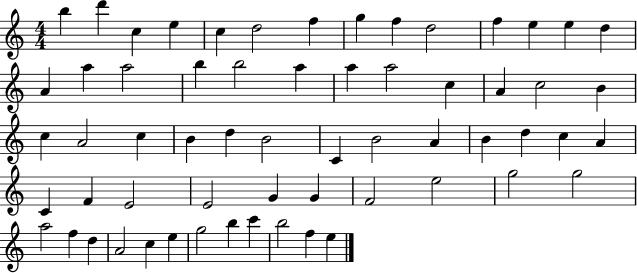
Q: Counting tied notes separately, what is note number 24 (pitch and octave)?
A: A4